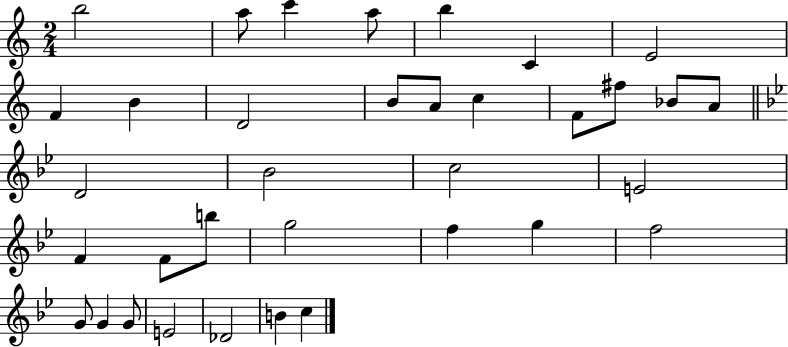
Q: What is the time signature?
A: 2/4